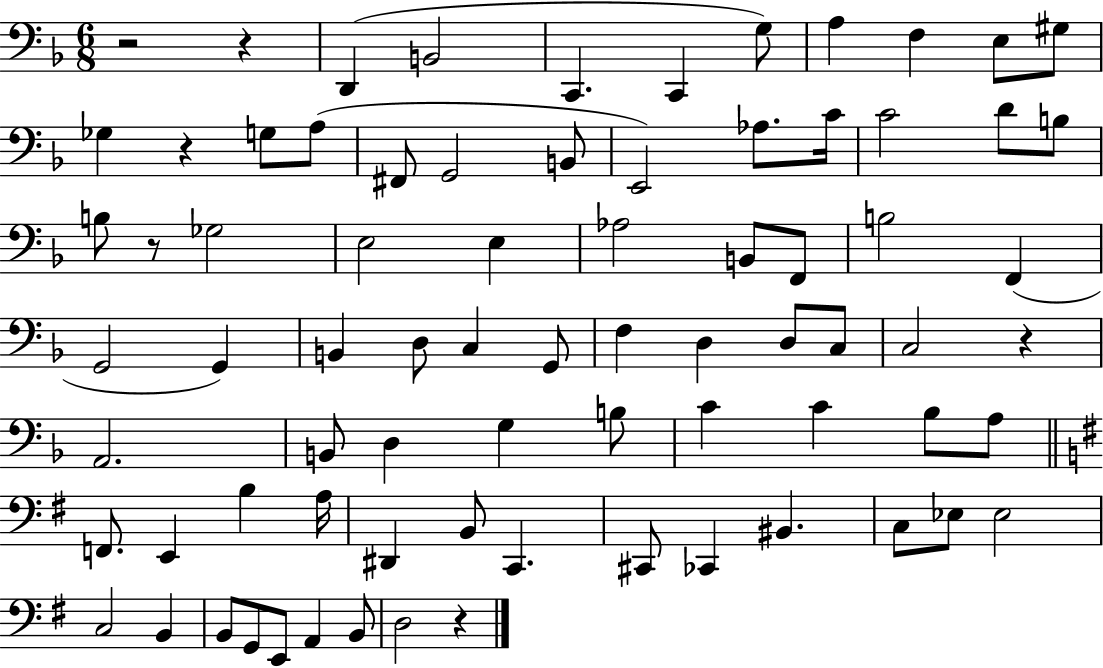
R/h R/q D2/q B2/h C2/q. C2/q G3/e A3/q F3/q E3/e G#3/e Gb3/q R/q G3/e A3/e F#2/e G2/h B2/e E2/h Ab3/e. C4/s C4/h D4/e B3/e B3/e R/e Gb3/h E3/h E3/q Ab3/h B2/e F2/e B3/h F2/q G2/h G2/q B2/q D3/e C3/q G2/e F3/q D3/q D3/e C3/e C3/h R/q A2/h. B2/e D3/q G3/q B3/e C4/q C4/q Bb3/e A3/e F2/e. E2/q B3/q A3/s D#2/q B2/e C2/q. C#2/e Cb2/q B#2/q. C3/e Eb3/e Eb3/h C3/h B2/q B2/e G2/e E2/e A2/q B2/e D3/h R/q